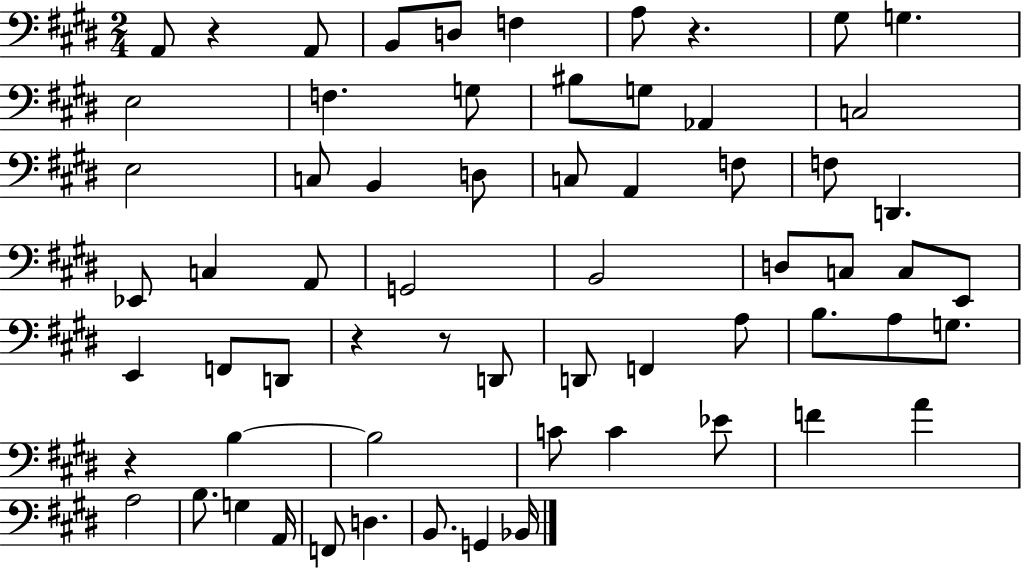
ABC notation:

X:1
T:
M:2/4
L:1/8
K:E clef=bass
A,, z2 A,, | B,, =D, =F,2 | A, z3 | G, =G,3 |
E,4 | =F,3 =G, | ^B, =G, _A,,2 | =C,4 |
E,4 | =C, B,,2 =D, | =C, A,,2 =F, | =F, =D,,3 |
_E,, =C,2 A,, | =G,,4 | B,,4 | =D, =C, =C, E,, |
E,,2 =F,, =D,, | z2 z =D,, | =D,, =F,,2 A, | B,3/2 A, =G,3/2 |
z2 B,2- | B,4 | =C =C2 _E | =F2 A2 |
A,4 | B,3/2 =G,2 A,,/2 | =F,, =D,3 | B,,3/2 =G,,2 _B,,/2 |]